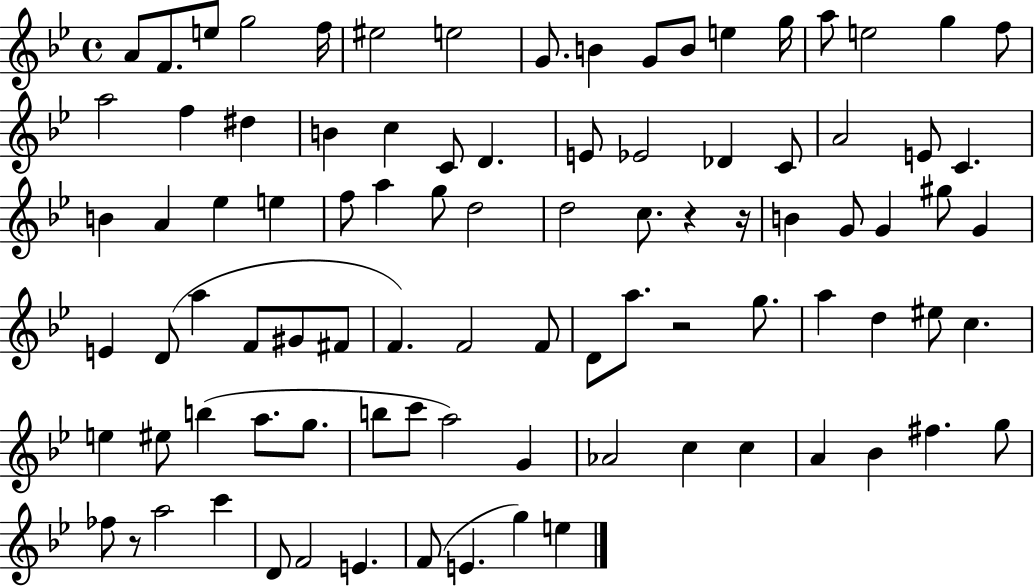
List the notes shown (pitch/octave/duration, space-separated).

A4/e F4/e. E5/e G5/h F5/s E#5/h E5/h G4/e. B4/q G4/e B4/e E5/q G5/s A5/e E5/h G5/q F5/e A5/h F5/q D#5/q B4/q C5/q C4/e D4/q. E4/e Eb4/h Db4/q C4/e A4/h E4/e C4/q. B4/q A4/q Eb5/q E5/q F5/e A5/q G5/e D5/h D5/h C5/e. R/q R/s B4/q G4/e G4/q G#5/e G4/q E4/q D4/e A5/q F4/e G#4/e F#4/e F4/q. F4/h F4/e D4/e A5/e. R/h G5/e. A5/q D5/q E#5/e C5/q. E5/q E#5/e B5/q A5/e. G5/e. B5/e C6/e A5/h G4/q Ab4/h C5/q C5/q A4/q Bb4/q F#5/q. G5/e Fb5/e R/e A5/h C6/q D4/e F4/h E4/q. F4/e E4/q. G5/q E5/q